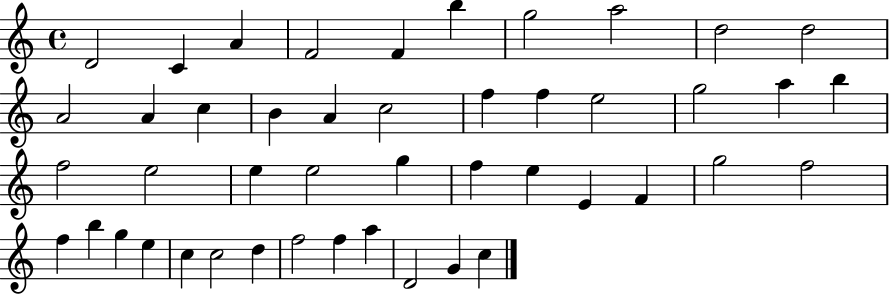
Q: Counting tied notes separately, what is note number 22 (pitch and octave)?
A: B5